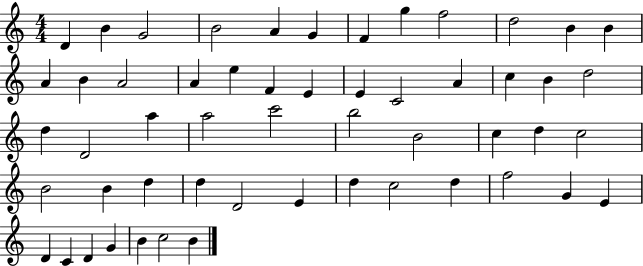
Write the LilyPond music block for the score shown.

{
  \clef treble
  \numericTimeSignature
  \time 4/4
  \key c \major
  d'4 b'4 g'2 | b'2 a'4 g'4 | f'4 g''4 f''2 | d''2 b'4 b'4 | \break a'4 b'4 a'2 | a'4 e''4 f'4 e'4 | e'4 c'2 a'4 | c''4 b'4 d''2 | \break d''4 d'2 a''4 | a''2 c'''2 | b''2 b'2 | c''4 d''4 c''2 | \break b'2 b'4 d''4 | d''4 d'2 e'4 | d''4 c''2 d''4 | f''2 g'4 e'4 | \break d'4 c'4 d'4 g'4 | b'4 c''2 b'4 | \bar "|."
}